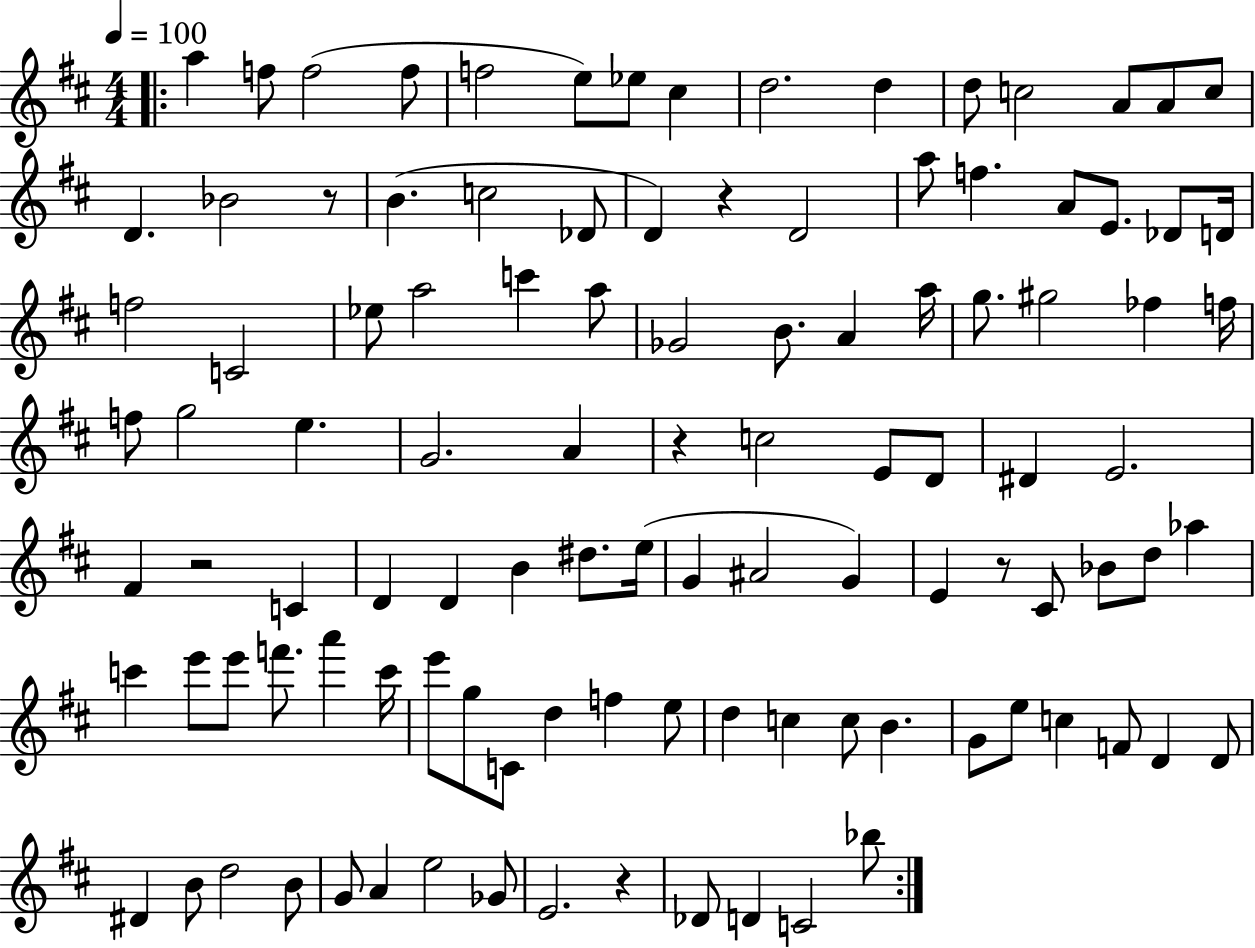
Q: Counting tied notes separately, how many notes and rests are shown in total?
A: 108